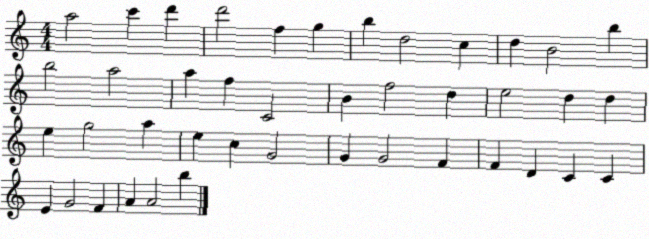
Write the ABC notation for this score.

X:1
T:
M:4/4
L:1/8
K:C
a4 c'2 d'2 | d'4 f2 g2 | b2 d4 c2 | d2 B4 b2 |
b4 a4 | a2 f2 C4 | B2 f4 d2 | e4 d2 d2 |
e2 g4 a2 | e2 c2 G4 | G2 G4 F2 | F2 D2 C2 C2 |
E2 G4 F2 | A2 A4 b2 |]